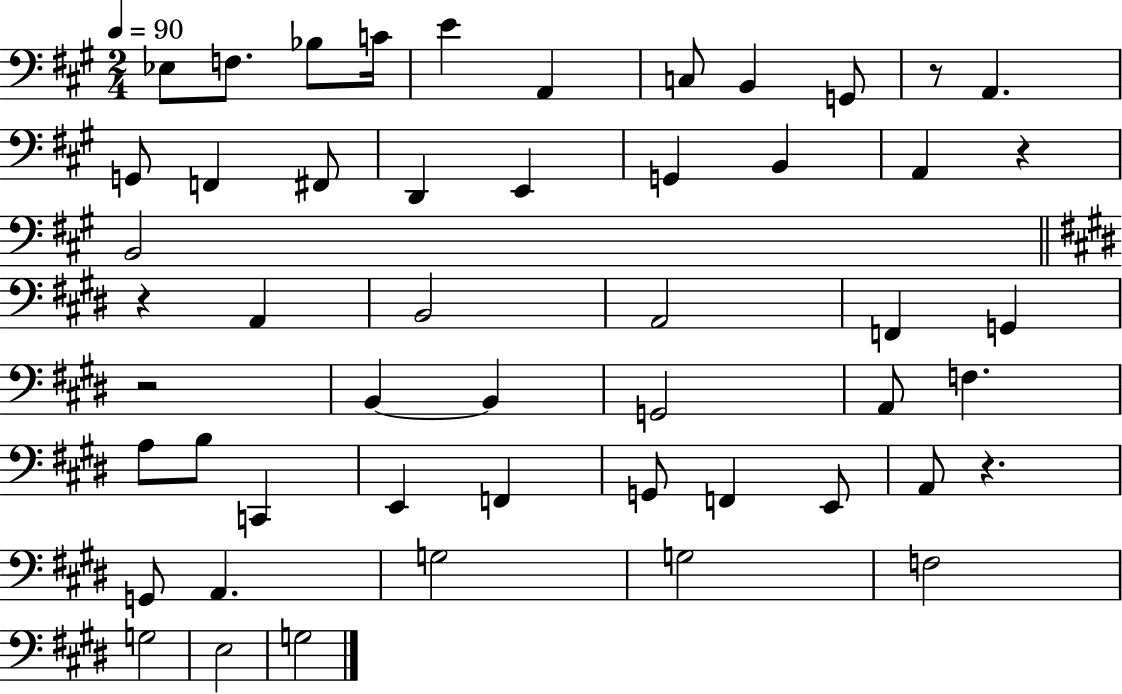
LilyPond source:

{
  \clef bass
  \numericTimeSignature
  \time 2/4
  \key a \major
  \tempo 4 = 90
  ees8 f8. bes8 c'16 | e'4 a,4 | c8 b,4 g,8 | r8 a,4. | \break g,8 f,4 fis,8 | d,4 e,4 | g,4 b,4 | a,4 r4 | \break b,2 | \bar "||" \break \key e \major r4 a,4 | b,2 | a,2 | f,4 g,4 | \break r2 | b,4~ b,4 | g,2 | a,8 f4. | \break a8 b8 c,4 | e,4 f,4 | g,8 f,4 e,8 | a,8 r4. | \break g,8 a,4. | g2 | g2 | f2 | \break g2 | e2 | g2 | \bar "|."
}